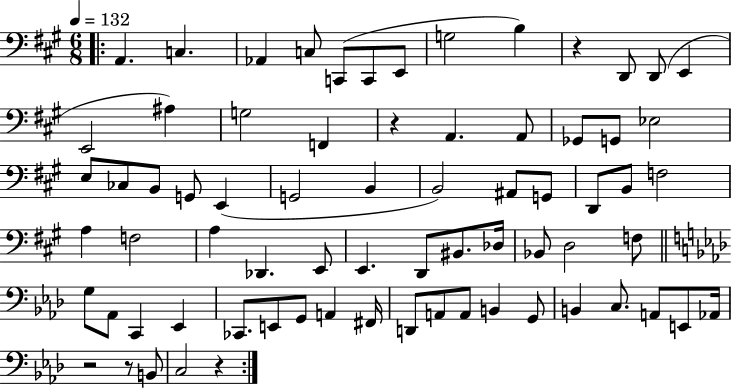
X:1
T:
M:6/8
L:1/8
Q:1/4=132
K:A clef=bass
|: A,,3 =C,3 | _A,,2 =C, (=C,, =C,, E,, | =G,4 B,2) | z2 D,, (D,, E,,2 |
E,,4 ^A,2) | =G,4 =F,,2 | z2 A,,3 A,, | _G,, =G,, _E,4 |
E, _C, B,, =G,, (E,,2 | =G,,4 B,,2 | B,,4) ^A,, =G,, | D,, B,, =F,4 |
A,2 =F,4 | A,2 _D,,3 E,, | E,,3 D,, ^B,,3/2 _D,/2 | _B,, D,4 =F, ||
K:Ab clef=bass
G, A,, C,,2 E,,2 | _C,,3/2 =E,, G,, =A,,2 ^F,,/2 | =D,, =A,, =A,, =B,,2 G,, | =B,,2 C,3/2 =A,, =E,, _A,,/2 |
z4 z =B,, | C,4 z2 :|